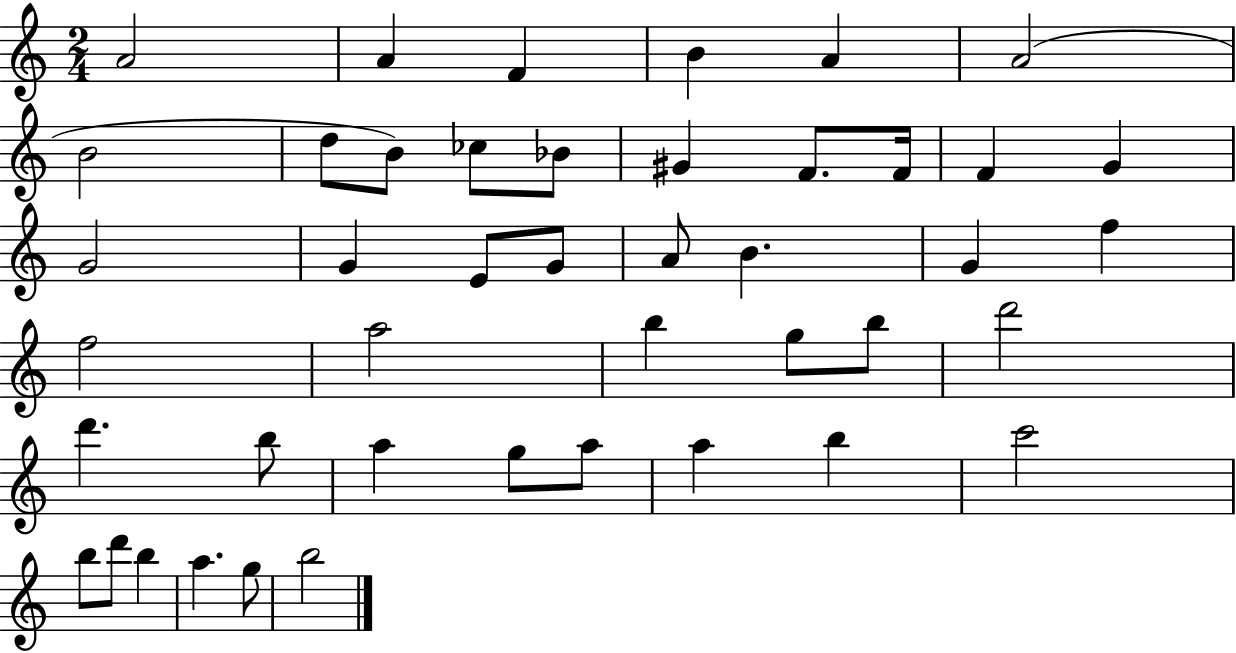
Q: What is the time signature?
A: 2/4